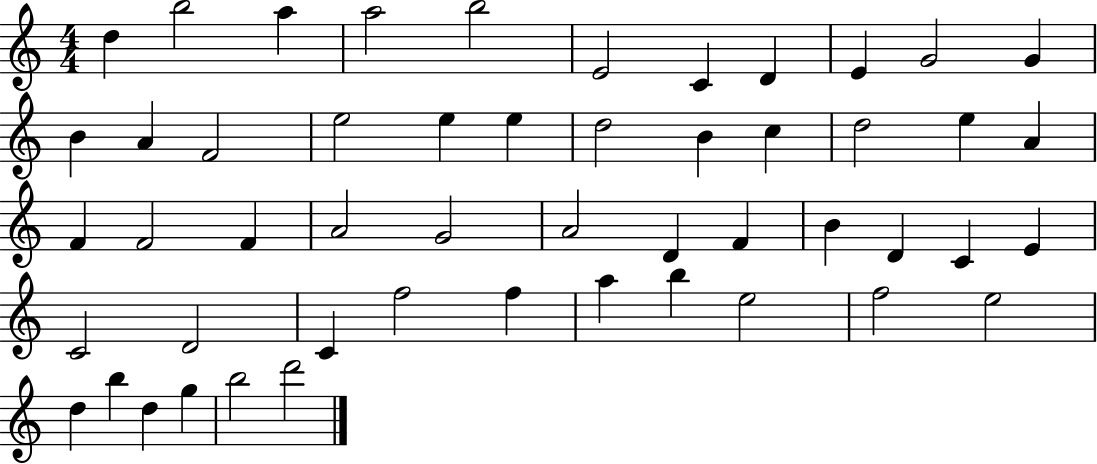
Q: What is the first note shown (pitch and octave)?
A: D5